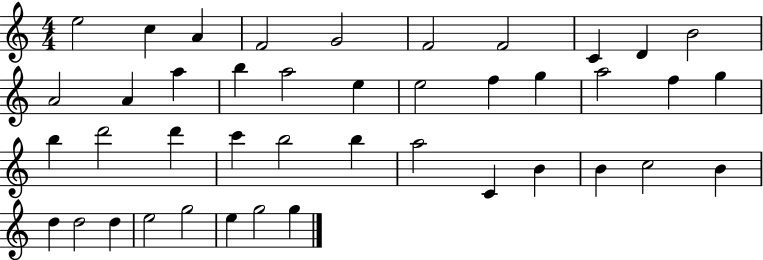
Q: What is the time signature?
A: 4/4